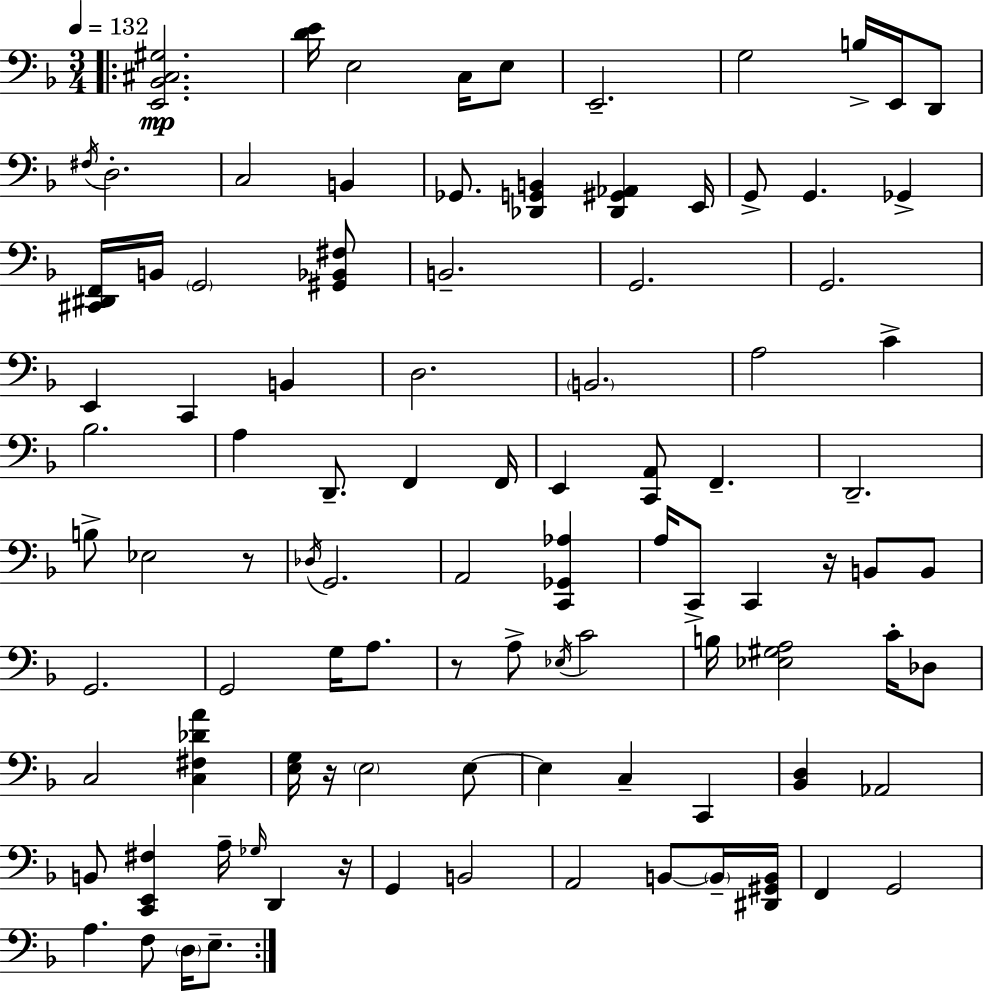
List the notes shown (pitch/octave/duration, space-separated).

[E2,Bb2,C#3,G#3]/h. [D4,E4]/s E3/h C3/s E3/e E2/h. G3/h B3/s E2/s D2/e {F#3/s} D3/h. C3/h B2/q Gb2/e. [Db2,G2,B2]/q [Db2,G#2,Ab2]/q E2/s G2/e G2/q. Gb2/q [C#2,D#2,F2]/s B2/s G2/h [G#2,Bb2,F#3]/e B2/h. G2/h. G2/h. E2/q C2/q B2/q D3/h. B2/h. A3/h C4/q Bb3/h. A3/q D2/e. F2/q F2/s E2/q [C2,A2]/e F2/q. D2/h. B3/e Eb3/h R/e {Db3/s} G2/h. A2/h [C2,Gb2,Ab3]/q A3/s C2/e C2/q R/s B2/e B2/e G2/h. G2/h G3/s A3/e. R/e A3/e {Eb3/s} C4/h B3/s [Eb3,G#3,A3]/h C4/s Db3/e C3/h [C3,F#3,Db4,A4]/q [E3,G3]/s R/s E3/h E3/e E3/q C3/q C2/q [Bb2,D3]/q Ab2/h B2/e [C2,E2,F#3]/q A3/s {Gb3/s} D2/q R/s G2/q B2/h A2/h B2/e B2/s [D#2,G#2,B2]/s F2/q G2/h A3/q. F3/e D3/s E3/e.